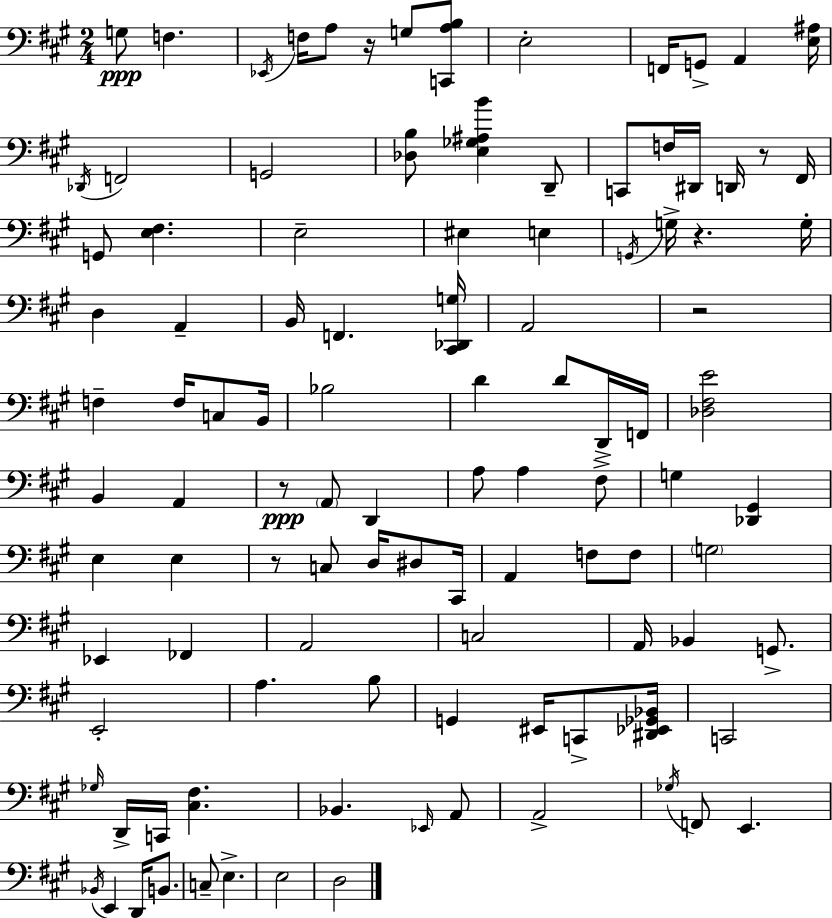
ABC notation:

X:1
T:
M:2/4
L:1/8
K:A clef=bass
!ppp!=G, =F,3 | {/_E,,/2} =F,/2 A, z/2 =G, [=C,,A,B,] | .E,4 | =F,,/2 !accent!=G,, A,,2 [E,^A,]/2 |
{/_D,,/2} =F,,4 | =G,,4 | [_D,B,] [E,_G,^A,B]2 !tenuto!=D,, | =C,, =F,/2 ^D,,/2 =D,,/2 z ^F,,/2 |
=G,, [E,F,]3 | !tenuto!E,4 | ^E,2 =E,2 | {/=G,,/2} !accent!=G,/2 z3 .=G,/2 |
D,2 !tenuto!A,,2 | B,,/2 =F,,3 [C,,_D,,=G,]/2 | A,,4 | z4 |
!tenuto!=F,2 =F,/2 =C, B,,/2 | _B,4 | D2 D !accent!D,,/2 =F,,/2 | [_D,F,E]4 |
B,,2 A,,2 | !ppp!z A,, D,,2 | A, A,2 !accent!F, | =G,2 [_D,,^G,,]2 |
E,2 E,2 | z =C, D,/2 ^D, ^C,,/2 | A,,2 =F, =F, | =G,4 |
_E,,2 _F,,2 | A,,4 | =C,4 | A,,/2 _B,,2 !accent!=G,,3/2 |
.E,,4 | A,3 B, | =G,,2 ^E,,/2 !accent!=C,, [^D,,_E,,_G,,_B,,]/2 | =C,,4 |
{_G,/2} !accent!D,,/2 =C,,/2 [^C,F,]3 | _B,,3 {_E,,/2} A,, | !accent!A,,4 | {/_G,/2} =F,, E,,3 |
{/_B,,/2} E,,2 D,,/2 =B,,3/2 | !tenuto!=C, !accent!E,3 | E,4 | D,4 |]